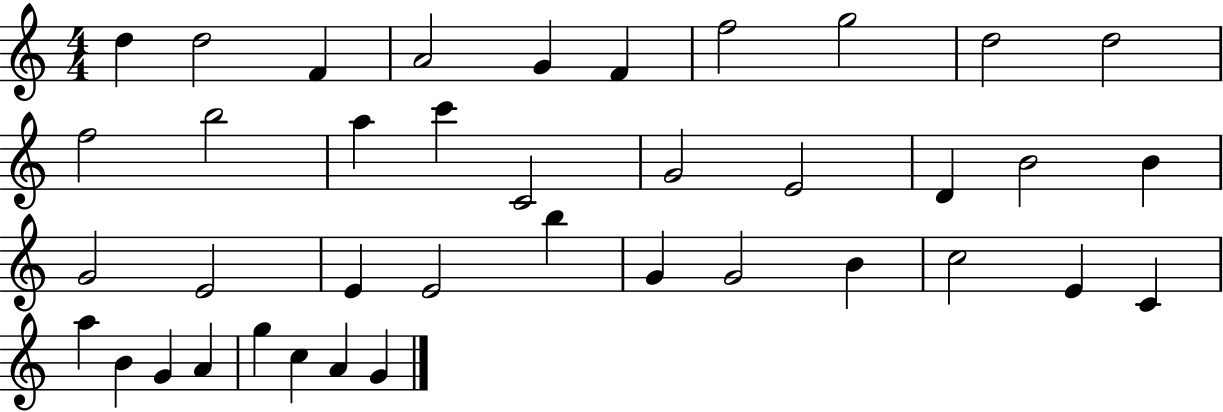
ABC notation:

X:1
T:
M:4/4
L:1/8
K:C
d2 d4 F2 | A4 G2 F2 | f4 g4 | d4 d4 |
f4 b4 | a2 c'2 C4 | G4 E4 | D2 B4 B2 |
G4 E4 | E2 E4 b2 | G2 G4 B2 | c4 E2 C2 |
a2 B2 G2 A2 | g2 c2 A2 G2 |]